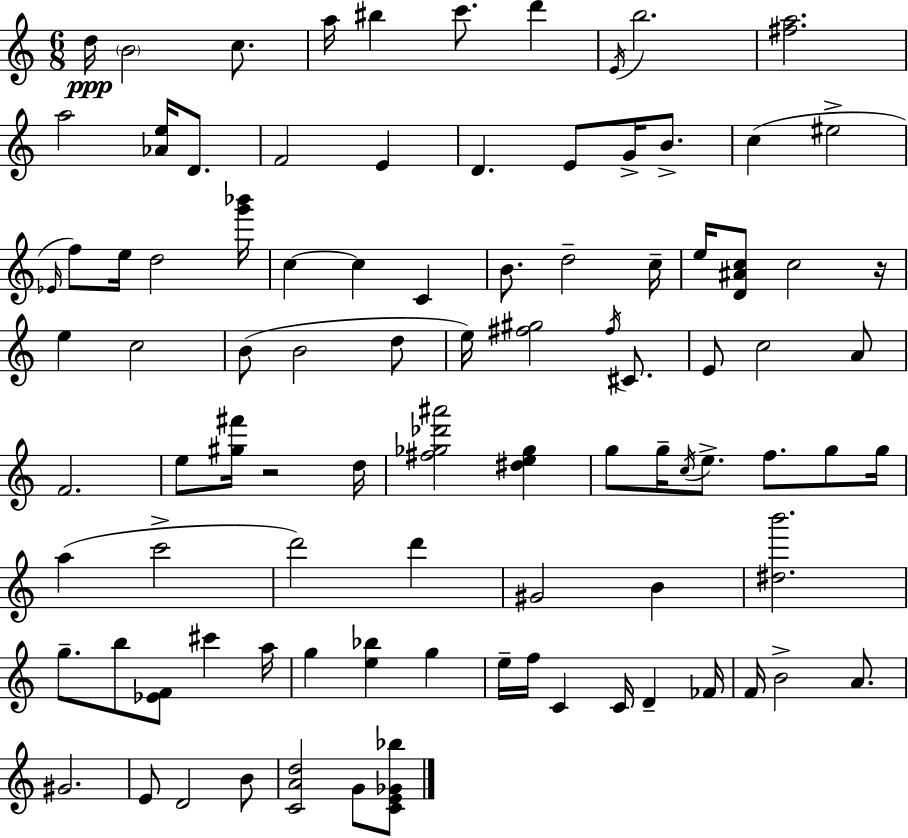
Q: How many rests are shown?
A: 2